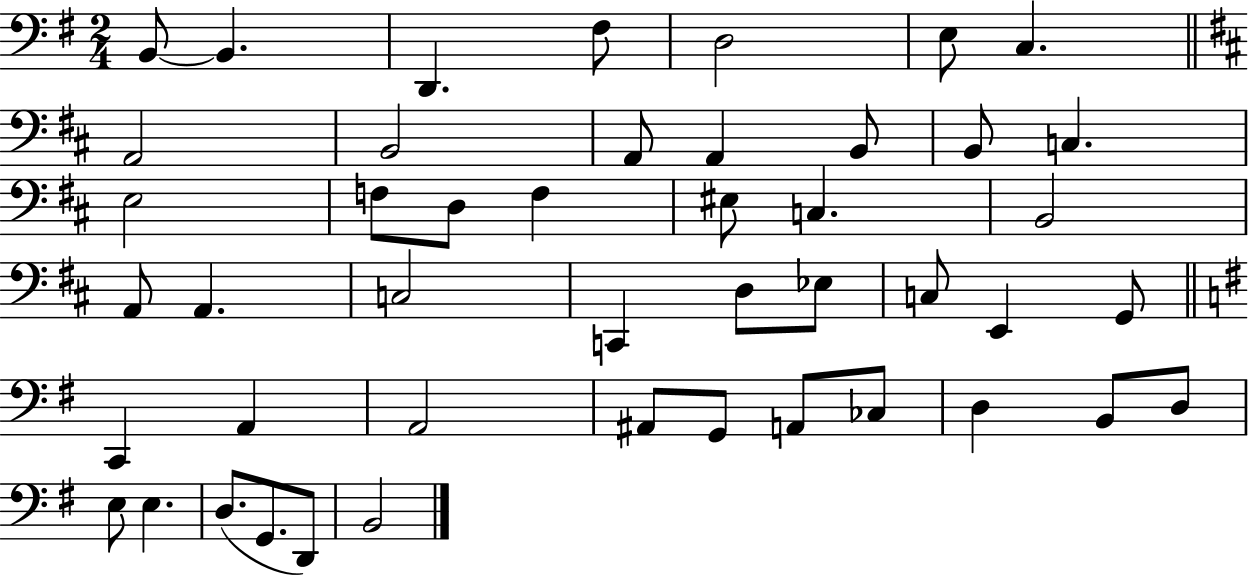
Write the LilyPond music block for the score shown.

{
  \clef bass
  \numericTimeSignature
  \time 2/4
  \key g \major
  b,8~ b,4. | d,4. fis8 | d2 | e8 c4. | \break \bar "||" \break \key b \minor a,2 | b,2 | a,8 a,4 b,8 | b,8 c4. | \break e2 | f8 d8 f4 | eis8 c4. | b,2 | \break a,8 a,4. | c2 | c,4 d8 ees8 | c8 e,4 g,8 | \break \bar "||" \break \key g \major c,4 a,4 | a,2 | ais,8 g,8 a,8 ces8 | d4 b,8 d8 | \break e8 e4. | d8.( g,8. d,8) | b,2 | \bar "|."
}